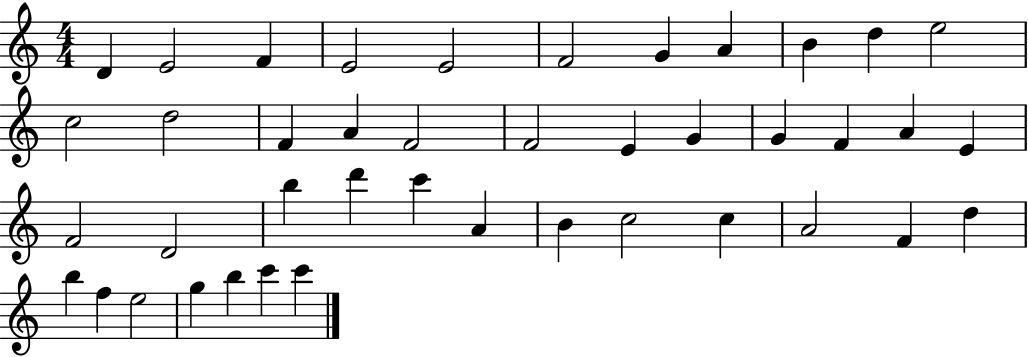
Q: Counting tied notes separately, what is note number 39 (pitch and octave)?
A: G5